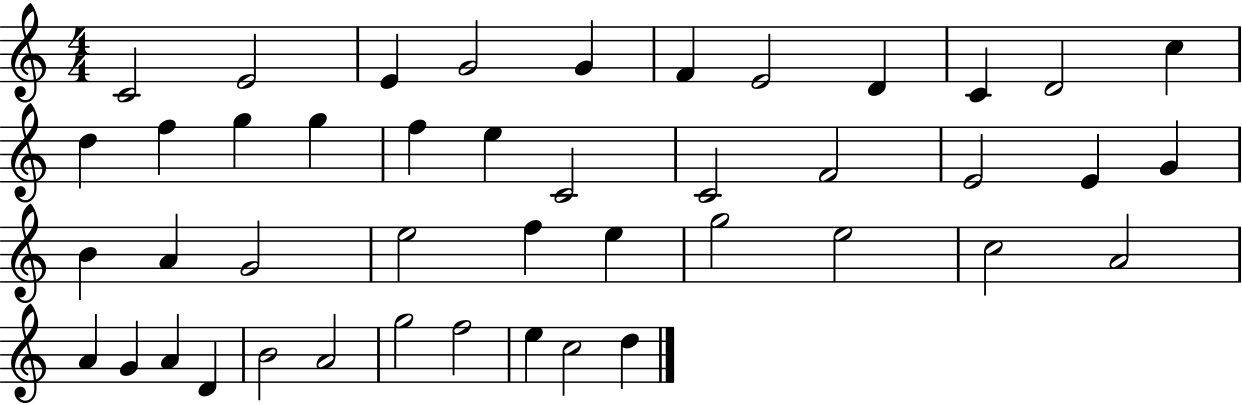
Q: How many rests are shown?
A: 0